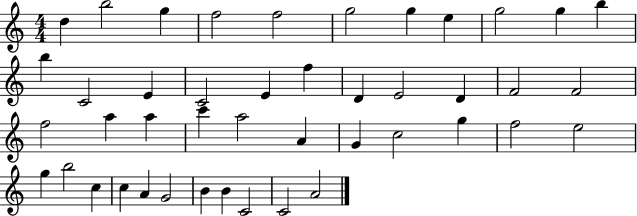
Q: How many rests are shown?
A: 0